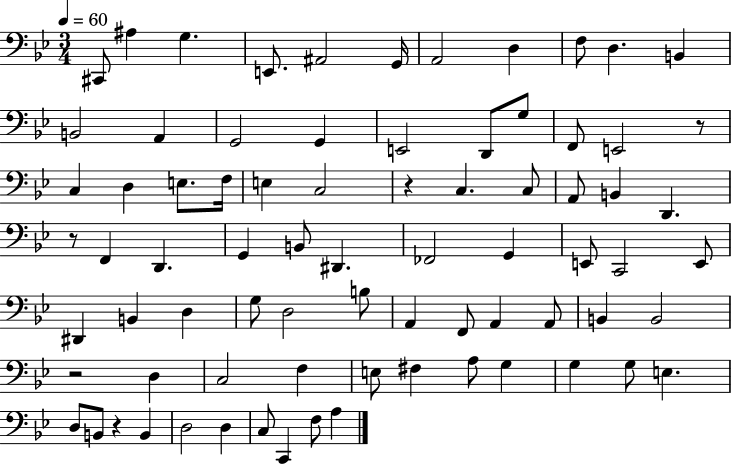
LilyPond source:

{
  \clef bass
  \numericTimeSignature
  \time 3/4
  \key bes \major
  \tempo 4 = 60
  cis,8 ais4 g4. | e,8. ais,2 g,16 | a,2 d4 | f8 d4. b,4 | \break b,2 a,4 | g,2 g,4 | e,2 d,8 g8 | f,8 e,2 r8 | \break c4 d4 e8. f16 | e4 c2 | r4 c4. c8 | a,8 b,4 d,4. | \break r8 f,4 d,4. | g,4 b,8 dis,4. | fes,2 g,4 | e,8 c,2 e,8 | \break dis,4 b,4 d4 | g8 d2 b8 | a,4 f,8 a,4 a,8 | b,4 b,2 | \break r2 d4 | c2 f4 | e8 fis4 a8 g4 | g4 g8 e4. | \break d8 b,8 r4 b,4 | d2 d4 | c8 c,4 f8 a4 | \bar "|."
}